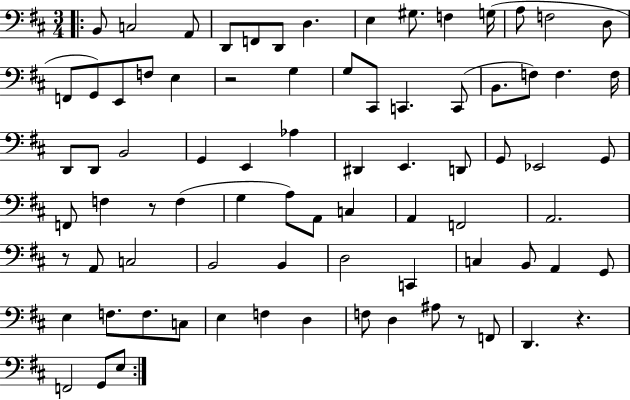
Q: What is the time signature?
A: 3/4